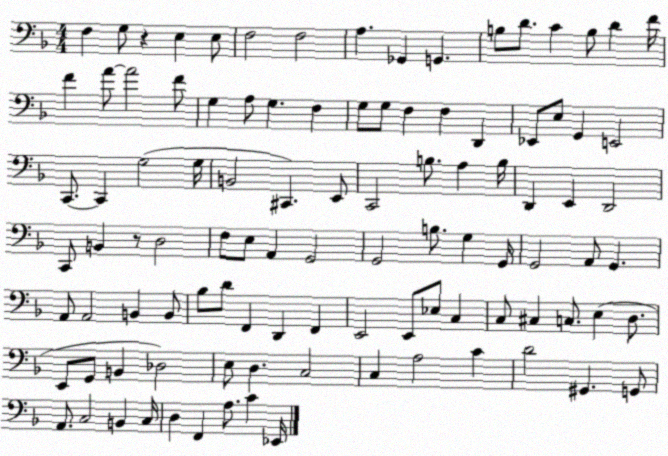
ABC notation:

X:1
T:
M:4/4
L:1/8
K:F clef=bass
F,2 G, z2 E,2 E, | F,4 F,4 | A,3 _G,,2 =G,,3 | =B, D3/2 C2 =B, D2 F/2 |
F2 A- A4 F | G,2 A, G,3 F,2 | G, G, F,2 F,2 D,,2 | _E,, =E, G,,2 =E,,4 |
C,,3/2- C,,2 (G,4 G,/2 | =B,,4 ^C,,3) E,, | C,,4 =B,3/2 A,2 =B,/2 | D,,2 E,,2 D,,4 |
C,, =B,,2 z D,4 | F, E, A,,2 G,,4 | G,,4 =B,3/2 G,2 G,,/2 | G,,4 A,, G,,3 |
A,, A,,4 =B,,2 =B,, | B, D F,,2 D,,2 F,,2 | E,,4 E,, _E, C,2 | C, ^C,2 =C,3/2 (E,2 D,3/2 |
E,, G,, =B,,2 _D,4) | E, D,3 C,4 | C,2 A,4 C2 | D4 ^G,,3 =G,, |
A,,3/2 C,4 =B,,2 C,/2 | D,2 F,,2 A,3/2 C2 _E,,/2 |]